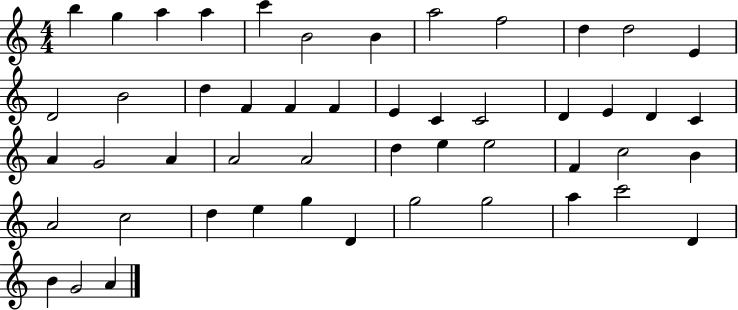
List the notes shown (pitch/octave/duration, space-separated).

B5/q G5/q A5/q A5/q C6/q B4/h B4/q A5/h F5/h D5/q D5/h E4/q D4/h B4/h D5/q F4/q F4/q F4/q E4/q C4/q C4/h D4/q E4/q D4/q C4/q A4/q G4/h A4/q A4/h A4/h D5/q E5/q E5/h F4/q C5/h B4/q A4/h C5/h D5/q E5/q G5/q D4/q G5/h G5/h A5/q C6/h D4/q B4/q G4/h A4/q